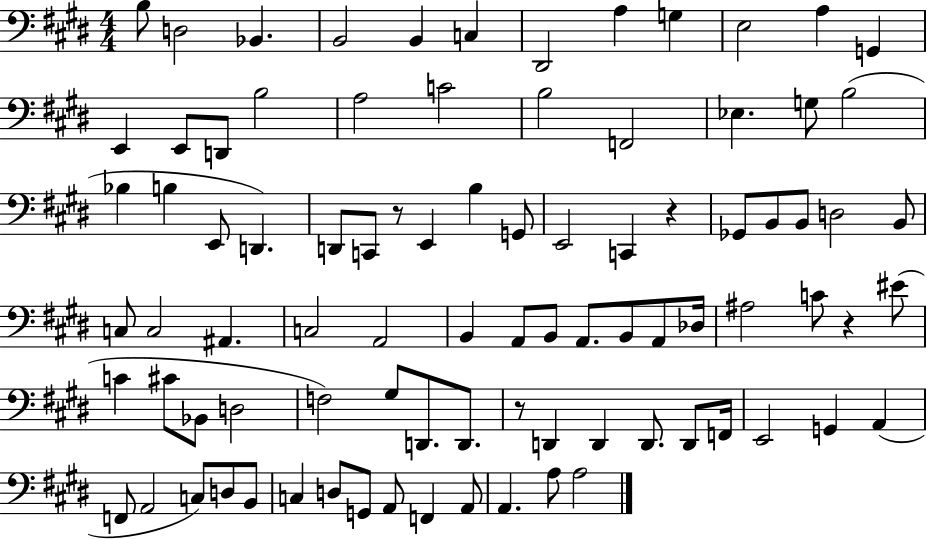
X:1
T:
M:4/4
L:1/8
K:E clef=bass
B, =D,4 _B,,3 | B,,4 B,,2 =C,2 | D,,4 A,2 =G,2 | E,4 A,2 =G,,2 |
E,,2 E,, =D,, B,4 | A,4 =C4 | B,4 =F,,4 | _E,3 =G, (B,4 |
_B,2 =B,2 E,, =D,,3) | =D,, =C,, z E,,2 B,2 =G,, | E,,4 =C,,2 z2 | _G,, B,, B,, =D,4 B,, |
=C, =C,4 ^A,,3 | =C,4 A,,4 | B,,2 A,, B,, A,,3/2 B,, A,, _D,/2 | ^A,4 =C z2 (^E |
=C2 ^C _B,, =D,4 | =F,4) G, =D,,3/2 =D,,3/2 | z =D,,2 =D,,2 =D,,3/2 =D,, =F,,/2 | E,,4 =G,,2 (A,,2 |
=F,, A,,4 =C,) =D, B,, | =C,2 =D, =G,, A,, =F,,2 A,, | A,,3 A, A,4 |]